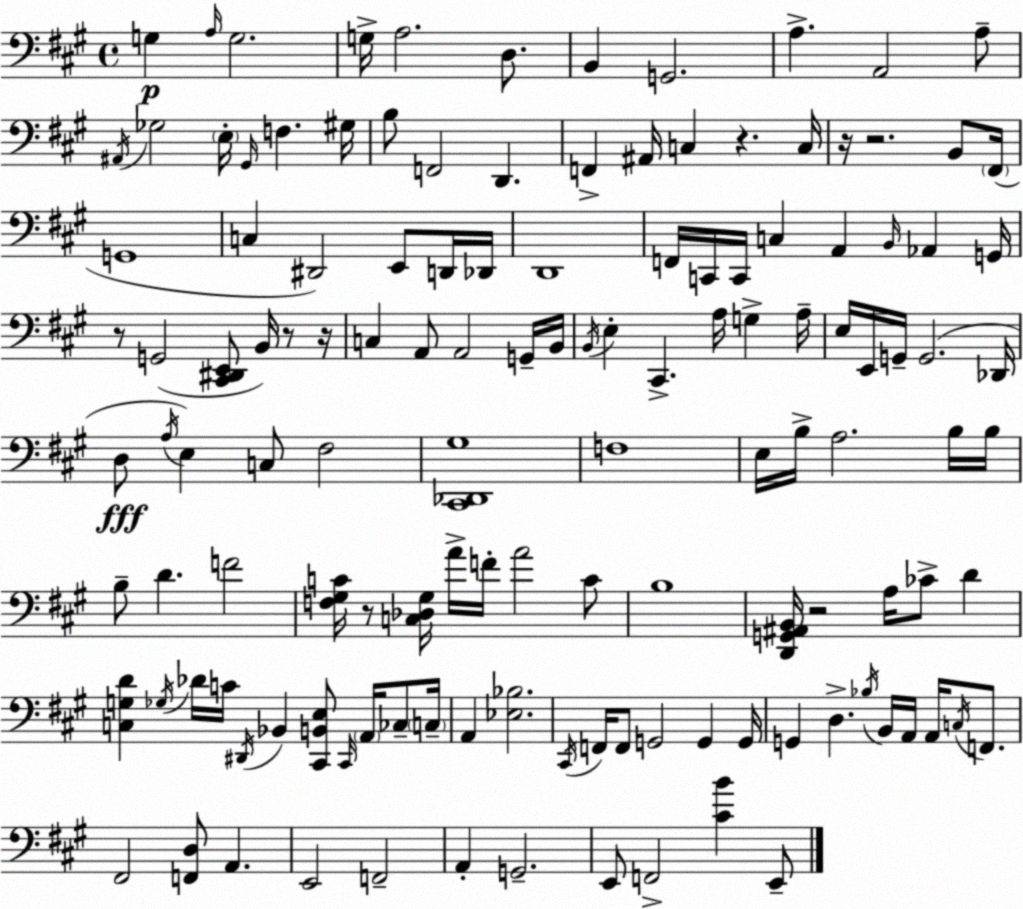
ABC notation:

X:1
T:
M:C
L:1/8
K:A clef=bass
!p!=G,2 {A,/2} =G,6 | !accent!=G,/2 A,6 D,3/2 | B,,2 =G,,6 | !accent!A,3 A,,4 !tenuto!A, |
{/^A,,/2} _G,4 .E,/2 {^G,,/2} =F,3 ^G,/2 | B, =F,,4 D,,3 | !accent!=F,,2 ^A,,/2 =C,2 z3 =C,/2 | z/2 z6 B,, (F,,/2 |
=G,,8 | =C,2 ^D,,4) E,, =D,,/2 _D,,/2 | D,,8 | =F,,/2 =C,,/2 =C,,/2 =C,2 A,,2 {B,,/2} _A,,2 =G,,/2 |
z (=G,,4 [C,,^D,,E,,] B,,/2) z z/2 | =C,2 A,, A,,4 !tenuto!=G,,/2 B,,/2 | {/B,,/2} .E,2 !accent!C,,3 A,/2 !accent!=G,2 !tenuto!A,/2 | E,/2 E,,/2 !tenuto!=G,,/2 (=G,,6 _D,,/2 |
!fff!D, {/A,/2} E,2) =C, F,4 | [C,,_D,,G,]8 | =F,8 | E,/2 !accent!B,/2 A,6 B,/2 B,/2 |
!tenuto!B, D3 =F4 | [=F,G,=C]/2 z [=C,_D,G,]/2 !accent!A/2 .=F/2 A4 =C | B,8 | [D,,=G,,^A,,B,,]/2 z4 =A,/2 !accent!_C D2 |
[=C,=G,D]2 {/_G,/2} _D/2 =C/2 {/^D,,/2} _B,,2 [^C,,=B,,E,] {^C,,/2} A,,/2 !tenuto!_C, !tenuto!=C,/2 | A,,2 [_E,_B,]6 | {/C,,/2} =F,,/2 =F,, =G,,4 =G,,2 =G,,/2 | =G,,2 !accent!D,3 {/_B,/2} =B,,/2 A,,/2 A,,/2 {/=C,/2} =F,,3/2 |
F,,4 [=F,,D,] A,,3 | E,,4 !tenuto!=F,,4 | .A,,2 !tenuto!=G,,6 | E,, !accent!=F,,4 [CB]2 !tenuto!E,, |]